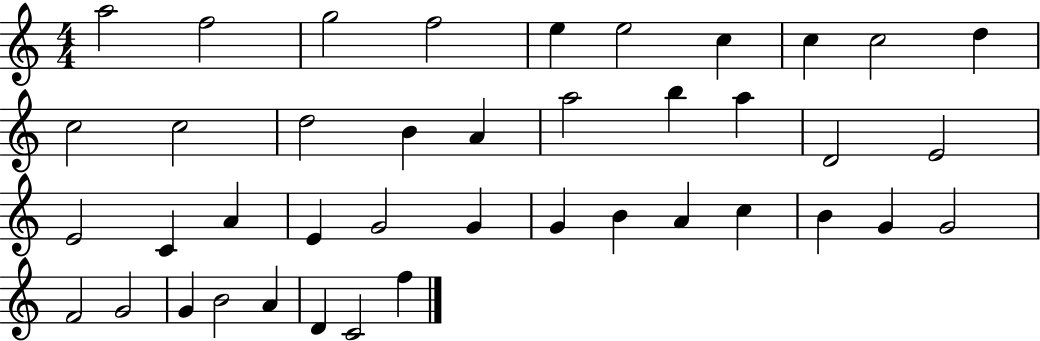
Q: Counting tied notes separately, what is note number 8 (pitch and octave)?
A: C5